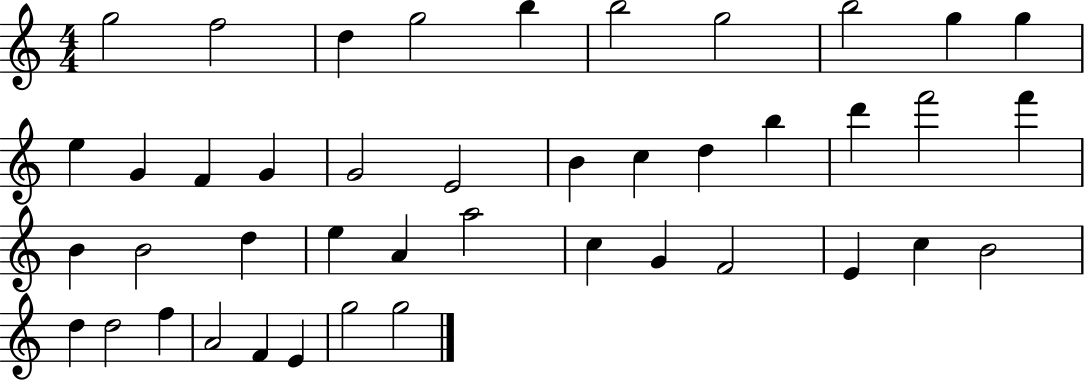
X:1
T:
M:4/4
L:1/8
K:C
g4 f4 | d2 g4 b2 | b4 g4 | b4 g2 g2 |
e2 G2 F2 G2 | G4 E4 | B2 c2 d2 b2 | d'2 f'4 f'2 |
B2 B4 d2 | e2 A2 a4 | c2 G2 F4 | E2 c2 B4 |
d2 d4 f2 | A4 F2 E2 | g4 g4 |]